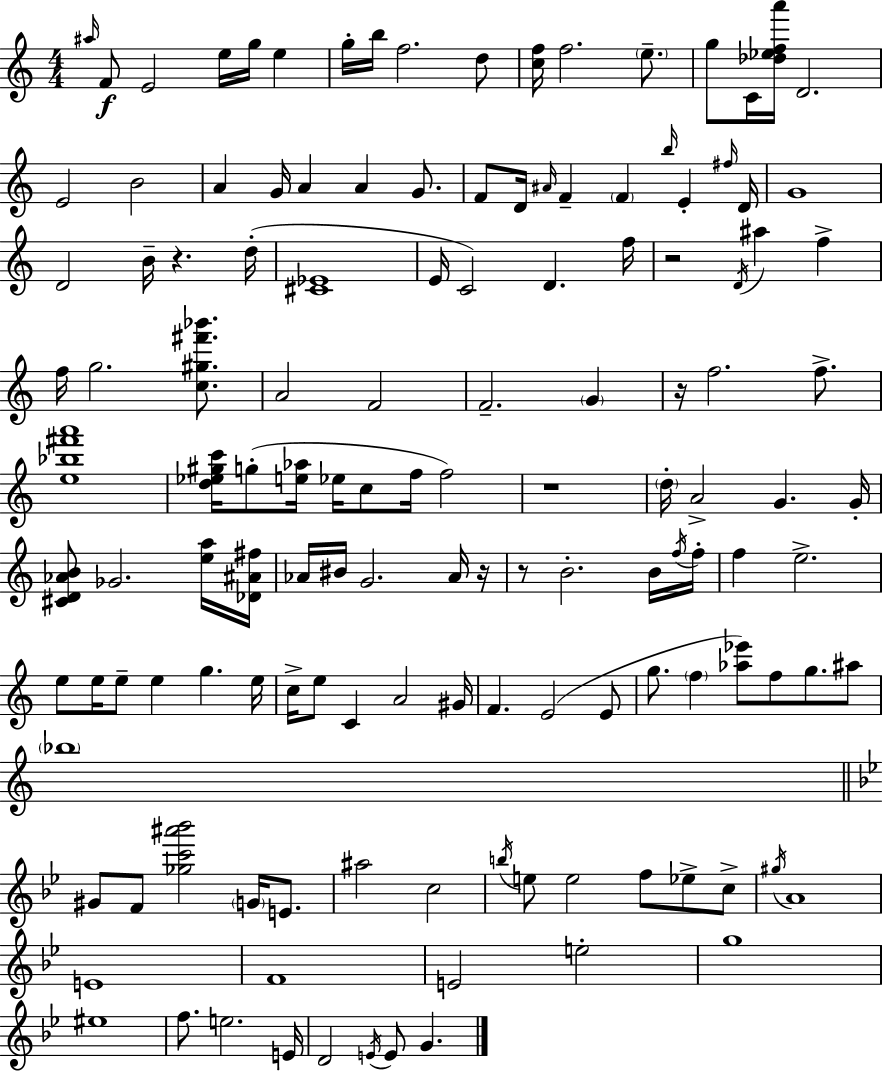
{A#5/s} F4/e E4/h E5/s G5/s E5/q G5/s B5/s F5/h. D5/e [C5,F5]/s F5/h. E5/e. G5/e C4/s [Db5,Eb5,F5,A6]/s D4/h. E4/h B4/h A4/q G4/s A4/q A4/q G4/e. F4/e D4/s {A#4/s} F4/q F4/q {B5/s} E4/q {F#5/s} D4/s G4/w D4/h B4/s R/q. D5/s [C#4,Eb4]/w E4/s C4/h D4/q. F5/s R/h {D4/s} A#5/q F5/q F5/s G5/h. [C5,G#5,F#6,Bb6]/e. A4/h F4/h F4/h. G4/q R/s F5/h. F5/e. [E5,Bb5,F#6,A6]/w [D5,Eb5,G#5,C6]/s G5/e [E5,Ab5]/s Eb5/s C5/e F5/s F5/h R/w D5/s A4/h G4/q. G4/s [C#4,D4,Ab4,B4]/e Gb4/h. [E5,A5]/s [Db4,A#4,F#5]/s Ab4/s B#4/s G4/h. Ab4/s R/s R/e B4/h. B4/s {F5/s} F5/s F5/q E5/h. E5/e E5/s E5/e E5/q G5/q. E5/s C5/s E5/e C4/q A4/h G#4/s F4/q. E4/h E4/e G5/e. F5/q [Ab5,Eb6]/e F5/e G5/e. A#5/e Bb5/w G#4/e F4/e [Gb5,C6,A#6,Bb6]/h G4/s E4/e. A#5/h C5/h {B5/s} E5/e E5/h F5/e Eb5/e C5/e {G#5/s} A4/w E4/w F4/w E4/h E5/h G5/w E#5/w F5/e. E5/h. E4/s D4/h {E4/s} E4/e G4/q.